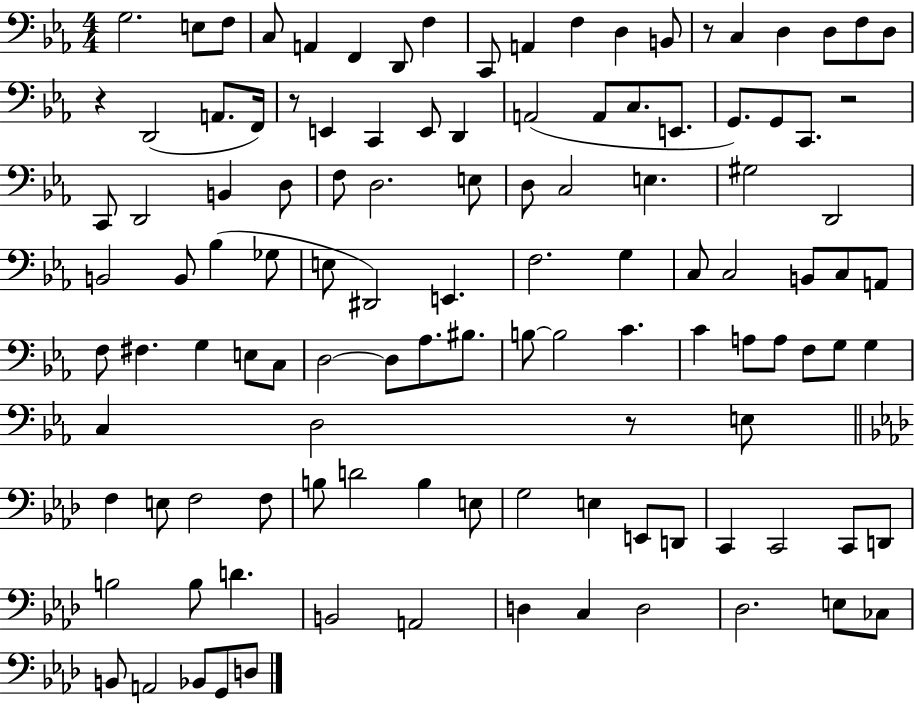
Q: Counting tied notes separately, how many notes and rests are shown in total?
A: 116